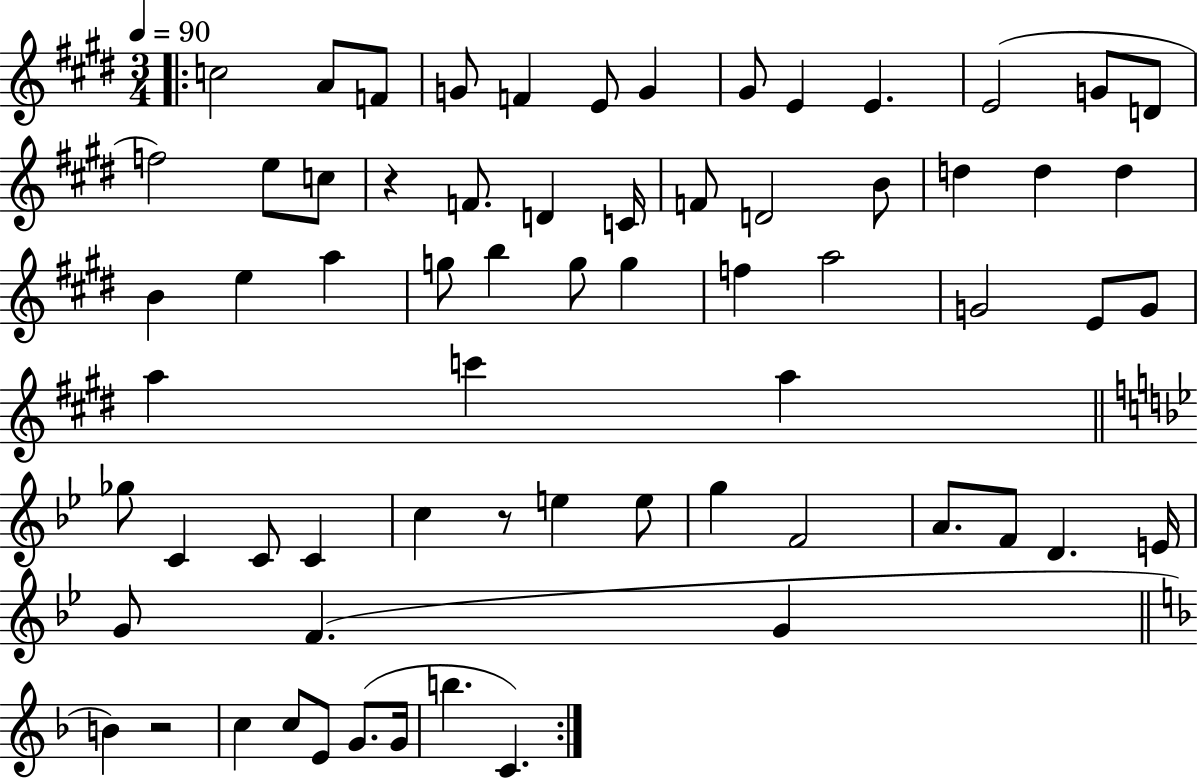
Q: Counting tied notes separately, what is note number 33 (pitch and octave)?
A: F5